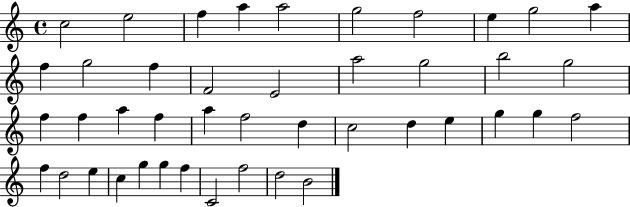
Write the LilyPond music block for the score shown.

{
  \clef treble
  \time 4/4
  \defaultTimeSignature
  \key c \major
  c''2 e''2 | f''4 a''4 a''2 | g''2 f''2 | e''4 g''2 a''4 | \break f''4 g''2 f''4 | f'2 e'2 | a''2 g''2 | b''2 g''2 | \break f''4 f''4 a''4 f''4 | a''4 f''2 d''4 | c''2 d''4 e''4 | g''4 g''4 f''2 | \break f''4 d''2 e''4 | c''4 g''4 g''4 f''4 | c'2 f''2 | d''2 b'2 | \break \bar "|."
}